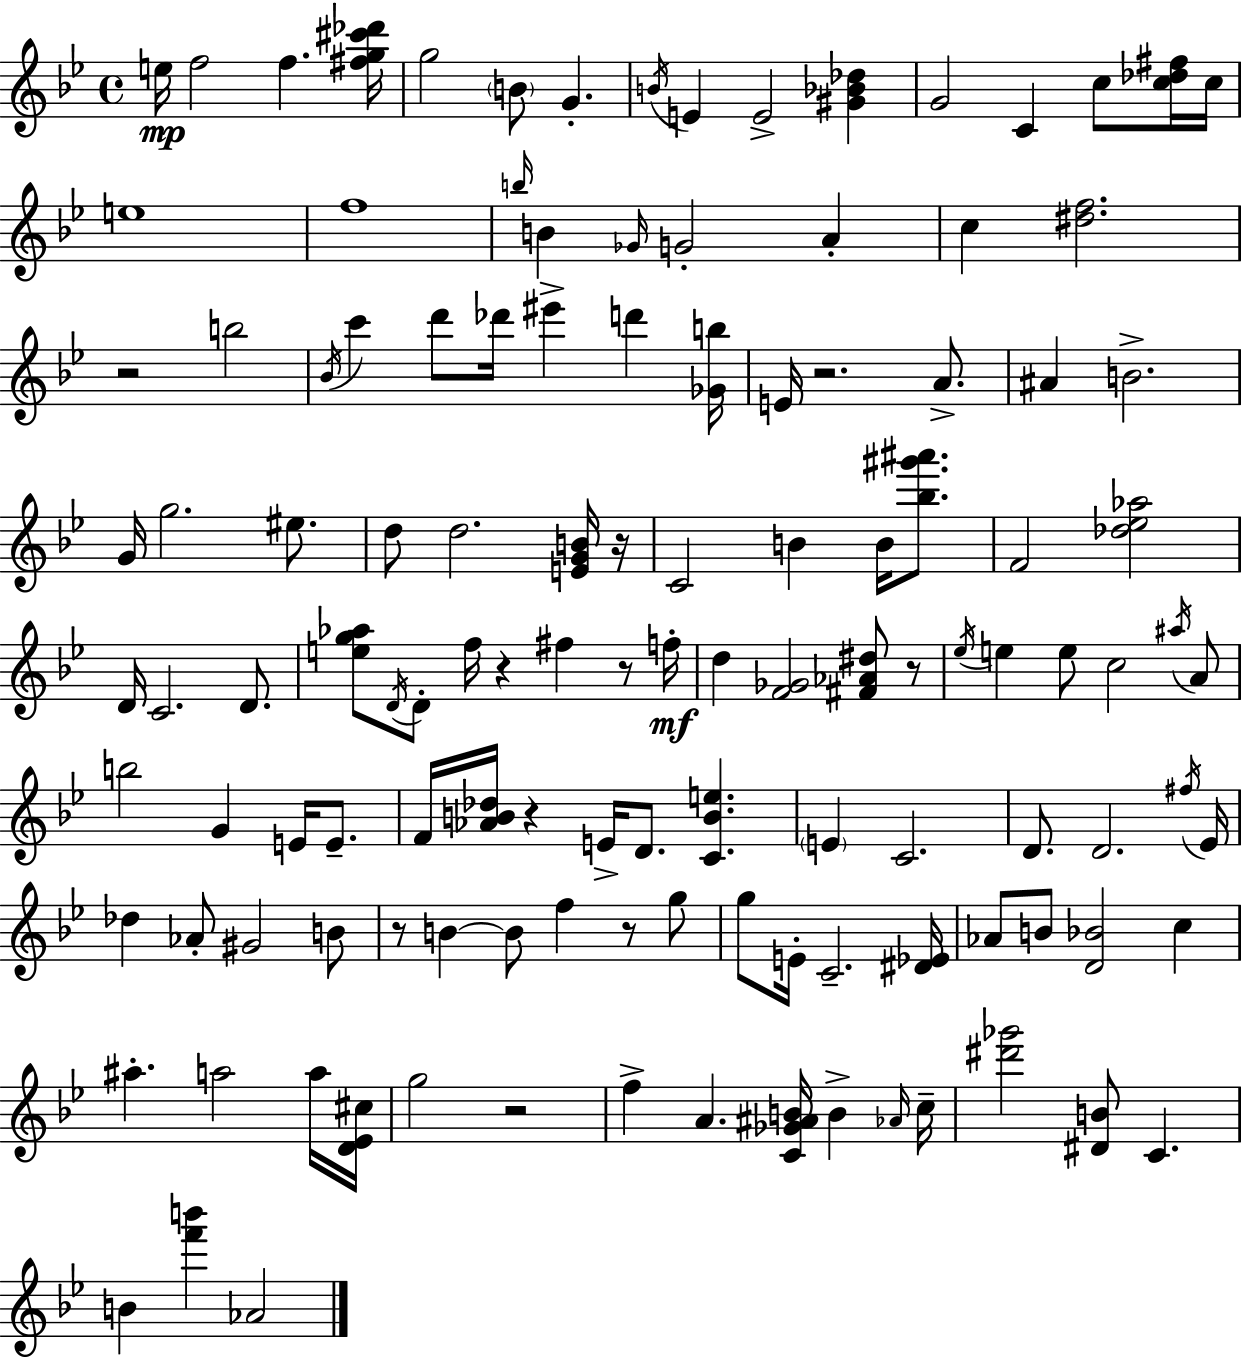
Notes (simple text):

E5/s F5/h F5/q. [F#5,G5,C#6,Db6]/s G5/h B4/e G4/q. {B4/s} E4/q E4/h [G#4,Bb4,Db5]/q G4/h C4/q C5/e [C5,Db5,F#5]/s C5/s E5/w F5/w {B5/s} B4/q {Gb4/s} G4/h A4/q C5/q [D#5,F5]/h. R/h B5/h {Bb4/s} C6/q D6/e Db6/s E#6/q D6/q [Gb4,B5]/s E4/s R/h. A4/e. A#4/q B4/h. G4/s G5/h. E#5/e. D5/e D5/h. [E4,G4,B4]/s R/s C4/h B4/q B4/s [Bb5,G#6,A#6]/e. F4/h [Db5,Eb5,Ab5]/h D4/s C4/h. D4/e. [E5,G5,Ab5]/e {D4/s} D4/e F5/s R/q F#5/q R/e F5/s D5/q [F4,Gb4]/h [F#4,Ab4,D#5]/e R/e {Eb5/s} E5/q E5/e C5/h {A#5/s} A4/e B5/h G4/q E4/s E4/e. F4/s [Ab4,B4,Db5]/s R/q E4/s D4/e. [C4,B4,E5]/q. E4/q C4/h. D4/e. D4/h. {F#5/s} Eb4/s Db5/q Ab4/e G#4/h B4/e R/e B4/q B4/e F5/q R/e G5/e G5/e E4/s C4/h. [D#4,Eb4]/s Ab4/e B4/e [D4,Bb4]/h C5/q A#5/q. A5/h A5/s [D4,Eb4,C#5]/s G5/h R/h F5/q A4/q. [C4,Gb4,A#4,B4]/s B4/q {Ab4/s} C5/s [D#6,Gb6]/h [D#4,B4]/e C4/q. B4/q [F6,B6]/q Ab4/h